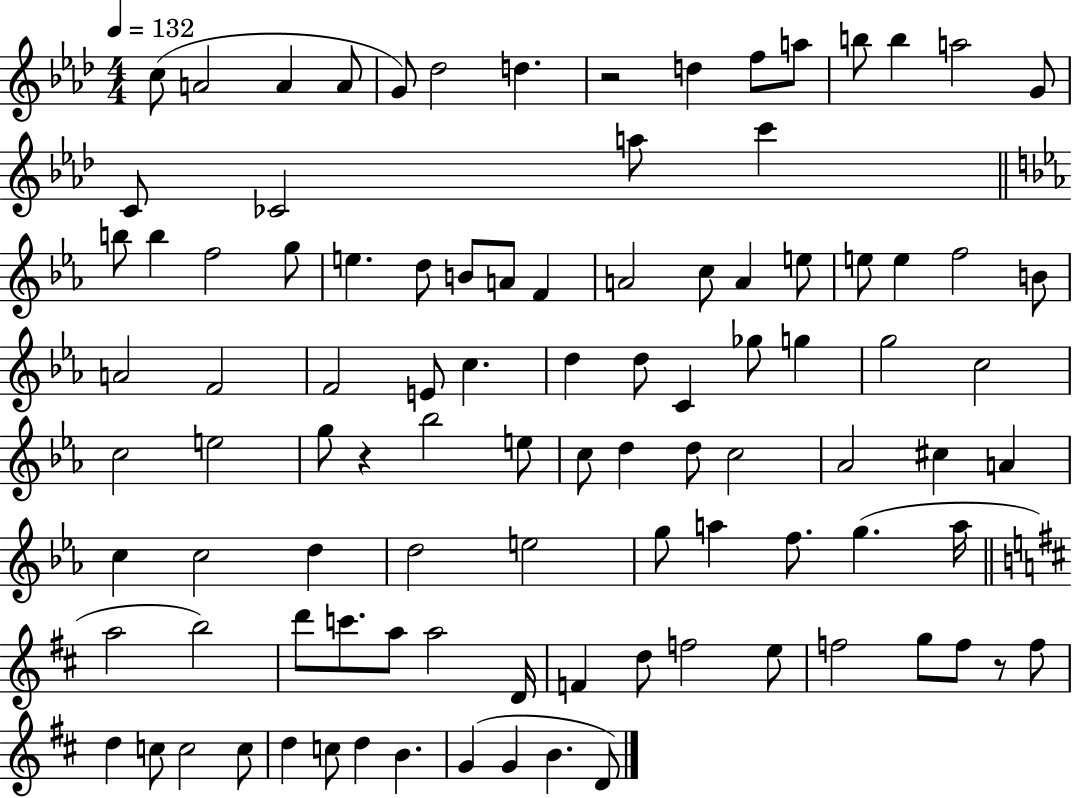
C5/e A4/h A4/q A4/e G4/e Db5/h D5/q. R/h D5/q F5/e A5/e B5/e B5/q A5/h G4/e C4/e Cb4/h A5/e C6/q B5/e B5/q F5/h G5/e E5/q. D5/e B4/e A4/e F4/q A4/h C5/e A4/q E5/e E5/e E5/q F5/h B4/e A4/h F4/h F4/h E4/e C5/q. D5/q D5/e C4/q Gb5/e G5/q G5/h C5/h C5/h E5/h G5/e R/q Bb5/h E5/e C5/e D5/q D5/e C5/h Ab4/h C#5/q A4/q C5/q C5/h D5/q D5/h E5/h G5/e A5/q F5/e. G5/q. A5/s A5/h B5/h D6/e C6/e. A5/e A5/h D4/s F4/q D5/e F5/h E5/e F5/h G5/e F5/e R/e F5/e D5/q C5/e C5/h C5/e D5/q C5/e D5/q B4/q. G4/q G4/q B4/q. D4/e